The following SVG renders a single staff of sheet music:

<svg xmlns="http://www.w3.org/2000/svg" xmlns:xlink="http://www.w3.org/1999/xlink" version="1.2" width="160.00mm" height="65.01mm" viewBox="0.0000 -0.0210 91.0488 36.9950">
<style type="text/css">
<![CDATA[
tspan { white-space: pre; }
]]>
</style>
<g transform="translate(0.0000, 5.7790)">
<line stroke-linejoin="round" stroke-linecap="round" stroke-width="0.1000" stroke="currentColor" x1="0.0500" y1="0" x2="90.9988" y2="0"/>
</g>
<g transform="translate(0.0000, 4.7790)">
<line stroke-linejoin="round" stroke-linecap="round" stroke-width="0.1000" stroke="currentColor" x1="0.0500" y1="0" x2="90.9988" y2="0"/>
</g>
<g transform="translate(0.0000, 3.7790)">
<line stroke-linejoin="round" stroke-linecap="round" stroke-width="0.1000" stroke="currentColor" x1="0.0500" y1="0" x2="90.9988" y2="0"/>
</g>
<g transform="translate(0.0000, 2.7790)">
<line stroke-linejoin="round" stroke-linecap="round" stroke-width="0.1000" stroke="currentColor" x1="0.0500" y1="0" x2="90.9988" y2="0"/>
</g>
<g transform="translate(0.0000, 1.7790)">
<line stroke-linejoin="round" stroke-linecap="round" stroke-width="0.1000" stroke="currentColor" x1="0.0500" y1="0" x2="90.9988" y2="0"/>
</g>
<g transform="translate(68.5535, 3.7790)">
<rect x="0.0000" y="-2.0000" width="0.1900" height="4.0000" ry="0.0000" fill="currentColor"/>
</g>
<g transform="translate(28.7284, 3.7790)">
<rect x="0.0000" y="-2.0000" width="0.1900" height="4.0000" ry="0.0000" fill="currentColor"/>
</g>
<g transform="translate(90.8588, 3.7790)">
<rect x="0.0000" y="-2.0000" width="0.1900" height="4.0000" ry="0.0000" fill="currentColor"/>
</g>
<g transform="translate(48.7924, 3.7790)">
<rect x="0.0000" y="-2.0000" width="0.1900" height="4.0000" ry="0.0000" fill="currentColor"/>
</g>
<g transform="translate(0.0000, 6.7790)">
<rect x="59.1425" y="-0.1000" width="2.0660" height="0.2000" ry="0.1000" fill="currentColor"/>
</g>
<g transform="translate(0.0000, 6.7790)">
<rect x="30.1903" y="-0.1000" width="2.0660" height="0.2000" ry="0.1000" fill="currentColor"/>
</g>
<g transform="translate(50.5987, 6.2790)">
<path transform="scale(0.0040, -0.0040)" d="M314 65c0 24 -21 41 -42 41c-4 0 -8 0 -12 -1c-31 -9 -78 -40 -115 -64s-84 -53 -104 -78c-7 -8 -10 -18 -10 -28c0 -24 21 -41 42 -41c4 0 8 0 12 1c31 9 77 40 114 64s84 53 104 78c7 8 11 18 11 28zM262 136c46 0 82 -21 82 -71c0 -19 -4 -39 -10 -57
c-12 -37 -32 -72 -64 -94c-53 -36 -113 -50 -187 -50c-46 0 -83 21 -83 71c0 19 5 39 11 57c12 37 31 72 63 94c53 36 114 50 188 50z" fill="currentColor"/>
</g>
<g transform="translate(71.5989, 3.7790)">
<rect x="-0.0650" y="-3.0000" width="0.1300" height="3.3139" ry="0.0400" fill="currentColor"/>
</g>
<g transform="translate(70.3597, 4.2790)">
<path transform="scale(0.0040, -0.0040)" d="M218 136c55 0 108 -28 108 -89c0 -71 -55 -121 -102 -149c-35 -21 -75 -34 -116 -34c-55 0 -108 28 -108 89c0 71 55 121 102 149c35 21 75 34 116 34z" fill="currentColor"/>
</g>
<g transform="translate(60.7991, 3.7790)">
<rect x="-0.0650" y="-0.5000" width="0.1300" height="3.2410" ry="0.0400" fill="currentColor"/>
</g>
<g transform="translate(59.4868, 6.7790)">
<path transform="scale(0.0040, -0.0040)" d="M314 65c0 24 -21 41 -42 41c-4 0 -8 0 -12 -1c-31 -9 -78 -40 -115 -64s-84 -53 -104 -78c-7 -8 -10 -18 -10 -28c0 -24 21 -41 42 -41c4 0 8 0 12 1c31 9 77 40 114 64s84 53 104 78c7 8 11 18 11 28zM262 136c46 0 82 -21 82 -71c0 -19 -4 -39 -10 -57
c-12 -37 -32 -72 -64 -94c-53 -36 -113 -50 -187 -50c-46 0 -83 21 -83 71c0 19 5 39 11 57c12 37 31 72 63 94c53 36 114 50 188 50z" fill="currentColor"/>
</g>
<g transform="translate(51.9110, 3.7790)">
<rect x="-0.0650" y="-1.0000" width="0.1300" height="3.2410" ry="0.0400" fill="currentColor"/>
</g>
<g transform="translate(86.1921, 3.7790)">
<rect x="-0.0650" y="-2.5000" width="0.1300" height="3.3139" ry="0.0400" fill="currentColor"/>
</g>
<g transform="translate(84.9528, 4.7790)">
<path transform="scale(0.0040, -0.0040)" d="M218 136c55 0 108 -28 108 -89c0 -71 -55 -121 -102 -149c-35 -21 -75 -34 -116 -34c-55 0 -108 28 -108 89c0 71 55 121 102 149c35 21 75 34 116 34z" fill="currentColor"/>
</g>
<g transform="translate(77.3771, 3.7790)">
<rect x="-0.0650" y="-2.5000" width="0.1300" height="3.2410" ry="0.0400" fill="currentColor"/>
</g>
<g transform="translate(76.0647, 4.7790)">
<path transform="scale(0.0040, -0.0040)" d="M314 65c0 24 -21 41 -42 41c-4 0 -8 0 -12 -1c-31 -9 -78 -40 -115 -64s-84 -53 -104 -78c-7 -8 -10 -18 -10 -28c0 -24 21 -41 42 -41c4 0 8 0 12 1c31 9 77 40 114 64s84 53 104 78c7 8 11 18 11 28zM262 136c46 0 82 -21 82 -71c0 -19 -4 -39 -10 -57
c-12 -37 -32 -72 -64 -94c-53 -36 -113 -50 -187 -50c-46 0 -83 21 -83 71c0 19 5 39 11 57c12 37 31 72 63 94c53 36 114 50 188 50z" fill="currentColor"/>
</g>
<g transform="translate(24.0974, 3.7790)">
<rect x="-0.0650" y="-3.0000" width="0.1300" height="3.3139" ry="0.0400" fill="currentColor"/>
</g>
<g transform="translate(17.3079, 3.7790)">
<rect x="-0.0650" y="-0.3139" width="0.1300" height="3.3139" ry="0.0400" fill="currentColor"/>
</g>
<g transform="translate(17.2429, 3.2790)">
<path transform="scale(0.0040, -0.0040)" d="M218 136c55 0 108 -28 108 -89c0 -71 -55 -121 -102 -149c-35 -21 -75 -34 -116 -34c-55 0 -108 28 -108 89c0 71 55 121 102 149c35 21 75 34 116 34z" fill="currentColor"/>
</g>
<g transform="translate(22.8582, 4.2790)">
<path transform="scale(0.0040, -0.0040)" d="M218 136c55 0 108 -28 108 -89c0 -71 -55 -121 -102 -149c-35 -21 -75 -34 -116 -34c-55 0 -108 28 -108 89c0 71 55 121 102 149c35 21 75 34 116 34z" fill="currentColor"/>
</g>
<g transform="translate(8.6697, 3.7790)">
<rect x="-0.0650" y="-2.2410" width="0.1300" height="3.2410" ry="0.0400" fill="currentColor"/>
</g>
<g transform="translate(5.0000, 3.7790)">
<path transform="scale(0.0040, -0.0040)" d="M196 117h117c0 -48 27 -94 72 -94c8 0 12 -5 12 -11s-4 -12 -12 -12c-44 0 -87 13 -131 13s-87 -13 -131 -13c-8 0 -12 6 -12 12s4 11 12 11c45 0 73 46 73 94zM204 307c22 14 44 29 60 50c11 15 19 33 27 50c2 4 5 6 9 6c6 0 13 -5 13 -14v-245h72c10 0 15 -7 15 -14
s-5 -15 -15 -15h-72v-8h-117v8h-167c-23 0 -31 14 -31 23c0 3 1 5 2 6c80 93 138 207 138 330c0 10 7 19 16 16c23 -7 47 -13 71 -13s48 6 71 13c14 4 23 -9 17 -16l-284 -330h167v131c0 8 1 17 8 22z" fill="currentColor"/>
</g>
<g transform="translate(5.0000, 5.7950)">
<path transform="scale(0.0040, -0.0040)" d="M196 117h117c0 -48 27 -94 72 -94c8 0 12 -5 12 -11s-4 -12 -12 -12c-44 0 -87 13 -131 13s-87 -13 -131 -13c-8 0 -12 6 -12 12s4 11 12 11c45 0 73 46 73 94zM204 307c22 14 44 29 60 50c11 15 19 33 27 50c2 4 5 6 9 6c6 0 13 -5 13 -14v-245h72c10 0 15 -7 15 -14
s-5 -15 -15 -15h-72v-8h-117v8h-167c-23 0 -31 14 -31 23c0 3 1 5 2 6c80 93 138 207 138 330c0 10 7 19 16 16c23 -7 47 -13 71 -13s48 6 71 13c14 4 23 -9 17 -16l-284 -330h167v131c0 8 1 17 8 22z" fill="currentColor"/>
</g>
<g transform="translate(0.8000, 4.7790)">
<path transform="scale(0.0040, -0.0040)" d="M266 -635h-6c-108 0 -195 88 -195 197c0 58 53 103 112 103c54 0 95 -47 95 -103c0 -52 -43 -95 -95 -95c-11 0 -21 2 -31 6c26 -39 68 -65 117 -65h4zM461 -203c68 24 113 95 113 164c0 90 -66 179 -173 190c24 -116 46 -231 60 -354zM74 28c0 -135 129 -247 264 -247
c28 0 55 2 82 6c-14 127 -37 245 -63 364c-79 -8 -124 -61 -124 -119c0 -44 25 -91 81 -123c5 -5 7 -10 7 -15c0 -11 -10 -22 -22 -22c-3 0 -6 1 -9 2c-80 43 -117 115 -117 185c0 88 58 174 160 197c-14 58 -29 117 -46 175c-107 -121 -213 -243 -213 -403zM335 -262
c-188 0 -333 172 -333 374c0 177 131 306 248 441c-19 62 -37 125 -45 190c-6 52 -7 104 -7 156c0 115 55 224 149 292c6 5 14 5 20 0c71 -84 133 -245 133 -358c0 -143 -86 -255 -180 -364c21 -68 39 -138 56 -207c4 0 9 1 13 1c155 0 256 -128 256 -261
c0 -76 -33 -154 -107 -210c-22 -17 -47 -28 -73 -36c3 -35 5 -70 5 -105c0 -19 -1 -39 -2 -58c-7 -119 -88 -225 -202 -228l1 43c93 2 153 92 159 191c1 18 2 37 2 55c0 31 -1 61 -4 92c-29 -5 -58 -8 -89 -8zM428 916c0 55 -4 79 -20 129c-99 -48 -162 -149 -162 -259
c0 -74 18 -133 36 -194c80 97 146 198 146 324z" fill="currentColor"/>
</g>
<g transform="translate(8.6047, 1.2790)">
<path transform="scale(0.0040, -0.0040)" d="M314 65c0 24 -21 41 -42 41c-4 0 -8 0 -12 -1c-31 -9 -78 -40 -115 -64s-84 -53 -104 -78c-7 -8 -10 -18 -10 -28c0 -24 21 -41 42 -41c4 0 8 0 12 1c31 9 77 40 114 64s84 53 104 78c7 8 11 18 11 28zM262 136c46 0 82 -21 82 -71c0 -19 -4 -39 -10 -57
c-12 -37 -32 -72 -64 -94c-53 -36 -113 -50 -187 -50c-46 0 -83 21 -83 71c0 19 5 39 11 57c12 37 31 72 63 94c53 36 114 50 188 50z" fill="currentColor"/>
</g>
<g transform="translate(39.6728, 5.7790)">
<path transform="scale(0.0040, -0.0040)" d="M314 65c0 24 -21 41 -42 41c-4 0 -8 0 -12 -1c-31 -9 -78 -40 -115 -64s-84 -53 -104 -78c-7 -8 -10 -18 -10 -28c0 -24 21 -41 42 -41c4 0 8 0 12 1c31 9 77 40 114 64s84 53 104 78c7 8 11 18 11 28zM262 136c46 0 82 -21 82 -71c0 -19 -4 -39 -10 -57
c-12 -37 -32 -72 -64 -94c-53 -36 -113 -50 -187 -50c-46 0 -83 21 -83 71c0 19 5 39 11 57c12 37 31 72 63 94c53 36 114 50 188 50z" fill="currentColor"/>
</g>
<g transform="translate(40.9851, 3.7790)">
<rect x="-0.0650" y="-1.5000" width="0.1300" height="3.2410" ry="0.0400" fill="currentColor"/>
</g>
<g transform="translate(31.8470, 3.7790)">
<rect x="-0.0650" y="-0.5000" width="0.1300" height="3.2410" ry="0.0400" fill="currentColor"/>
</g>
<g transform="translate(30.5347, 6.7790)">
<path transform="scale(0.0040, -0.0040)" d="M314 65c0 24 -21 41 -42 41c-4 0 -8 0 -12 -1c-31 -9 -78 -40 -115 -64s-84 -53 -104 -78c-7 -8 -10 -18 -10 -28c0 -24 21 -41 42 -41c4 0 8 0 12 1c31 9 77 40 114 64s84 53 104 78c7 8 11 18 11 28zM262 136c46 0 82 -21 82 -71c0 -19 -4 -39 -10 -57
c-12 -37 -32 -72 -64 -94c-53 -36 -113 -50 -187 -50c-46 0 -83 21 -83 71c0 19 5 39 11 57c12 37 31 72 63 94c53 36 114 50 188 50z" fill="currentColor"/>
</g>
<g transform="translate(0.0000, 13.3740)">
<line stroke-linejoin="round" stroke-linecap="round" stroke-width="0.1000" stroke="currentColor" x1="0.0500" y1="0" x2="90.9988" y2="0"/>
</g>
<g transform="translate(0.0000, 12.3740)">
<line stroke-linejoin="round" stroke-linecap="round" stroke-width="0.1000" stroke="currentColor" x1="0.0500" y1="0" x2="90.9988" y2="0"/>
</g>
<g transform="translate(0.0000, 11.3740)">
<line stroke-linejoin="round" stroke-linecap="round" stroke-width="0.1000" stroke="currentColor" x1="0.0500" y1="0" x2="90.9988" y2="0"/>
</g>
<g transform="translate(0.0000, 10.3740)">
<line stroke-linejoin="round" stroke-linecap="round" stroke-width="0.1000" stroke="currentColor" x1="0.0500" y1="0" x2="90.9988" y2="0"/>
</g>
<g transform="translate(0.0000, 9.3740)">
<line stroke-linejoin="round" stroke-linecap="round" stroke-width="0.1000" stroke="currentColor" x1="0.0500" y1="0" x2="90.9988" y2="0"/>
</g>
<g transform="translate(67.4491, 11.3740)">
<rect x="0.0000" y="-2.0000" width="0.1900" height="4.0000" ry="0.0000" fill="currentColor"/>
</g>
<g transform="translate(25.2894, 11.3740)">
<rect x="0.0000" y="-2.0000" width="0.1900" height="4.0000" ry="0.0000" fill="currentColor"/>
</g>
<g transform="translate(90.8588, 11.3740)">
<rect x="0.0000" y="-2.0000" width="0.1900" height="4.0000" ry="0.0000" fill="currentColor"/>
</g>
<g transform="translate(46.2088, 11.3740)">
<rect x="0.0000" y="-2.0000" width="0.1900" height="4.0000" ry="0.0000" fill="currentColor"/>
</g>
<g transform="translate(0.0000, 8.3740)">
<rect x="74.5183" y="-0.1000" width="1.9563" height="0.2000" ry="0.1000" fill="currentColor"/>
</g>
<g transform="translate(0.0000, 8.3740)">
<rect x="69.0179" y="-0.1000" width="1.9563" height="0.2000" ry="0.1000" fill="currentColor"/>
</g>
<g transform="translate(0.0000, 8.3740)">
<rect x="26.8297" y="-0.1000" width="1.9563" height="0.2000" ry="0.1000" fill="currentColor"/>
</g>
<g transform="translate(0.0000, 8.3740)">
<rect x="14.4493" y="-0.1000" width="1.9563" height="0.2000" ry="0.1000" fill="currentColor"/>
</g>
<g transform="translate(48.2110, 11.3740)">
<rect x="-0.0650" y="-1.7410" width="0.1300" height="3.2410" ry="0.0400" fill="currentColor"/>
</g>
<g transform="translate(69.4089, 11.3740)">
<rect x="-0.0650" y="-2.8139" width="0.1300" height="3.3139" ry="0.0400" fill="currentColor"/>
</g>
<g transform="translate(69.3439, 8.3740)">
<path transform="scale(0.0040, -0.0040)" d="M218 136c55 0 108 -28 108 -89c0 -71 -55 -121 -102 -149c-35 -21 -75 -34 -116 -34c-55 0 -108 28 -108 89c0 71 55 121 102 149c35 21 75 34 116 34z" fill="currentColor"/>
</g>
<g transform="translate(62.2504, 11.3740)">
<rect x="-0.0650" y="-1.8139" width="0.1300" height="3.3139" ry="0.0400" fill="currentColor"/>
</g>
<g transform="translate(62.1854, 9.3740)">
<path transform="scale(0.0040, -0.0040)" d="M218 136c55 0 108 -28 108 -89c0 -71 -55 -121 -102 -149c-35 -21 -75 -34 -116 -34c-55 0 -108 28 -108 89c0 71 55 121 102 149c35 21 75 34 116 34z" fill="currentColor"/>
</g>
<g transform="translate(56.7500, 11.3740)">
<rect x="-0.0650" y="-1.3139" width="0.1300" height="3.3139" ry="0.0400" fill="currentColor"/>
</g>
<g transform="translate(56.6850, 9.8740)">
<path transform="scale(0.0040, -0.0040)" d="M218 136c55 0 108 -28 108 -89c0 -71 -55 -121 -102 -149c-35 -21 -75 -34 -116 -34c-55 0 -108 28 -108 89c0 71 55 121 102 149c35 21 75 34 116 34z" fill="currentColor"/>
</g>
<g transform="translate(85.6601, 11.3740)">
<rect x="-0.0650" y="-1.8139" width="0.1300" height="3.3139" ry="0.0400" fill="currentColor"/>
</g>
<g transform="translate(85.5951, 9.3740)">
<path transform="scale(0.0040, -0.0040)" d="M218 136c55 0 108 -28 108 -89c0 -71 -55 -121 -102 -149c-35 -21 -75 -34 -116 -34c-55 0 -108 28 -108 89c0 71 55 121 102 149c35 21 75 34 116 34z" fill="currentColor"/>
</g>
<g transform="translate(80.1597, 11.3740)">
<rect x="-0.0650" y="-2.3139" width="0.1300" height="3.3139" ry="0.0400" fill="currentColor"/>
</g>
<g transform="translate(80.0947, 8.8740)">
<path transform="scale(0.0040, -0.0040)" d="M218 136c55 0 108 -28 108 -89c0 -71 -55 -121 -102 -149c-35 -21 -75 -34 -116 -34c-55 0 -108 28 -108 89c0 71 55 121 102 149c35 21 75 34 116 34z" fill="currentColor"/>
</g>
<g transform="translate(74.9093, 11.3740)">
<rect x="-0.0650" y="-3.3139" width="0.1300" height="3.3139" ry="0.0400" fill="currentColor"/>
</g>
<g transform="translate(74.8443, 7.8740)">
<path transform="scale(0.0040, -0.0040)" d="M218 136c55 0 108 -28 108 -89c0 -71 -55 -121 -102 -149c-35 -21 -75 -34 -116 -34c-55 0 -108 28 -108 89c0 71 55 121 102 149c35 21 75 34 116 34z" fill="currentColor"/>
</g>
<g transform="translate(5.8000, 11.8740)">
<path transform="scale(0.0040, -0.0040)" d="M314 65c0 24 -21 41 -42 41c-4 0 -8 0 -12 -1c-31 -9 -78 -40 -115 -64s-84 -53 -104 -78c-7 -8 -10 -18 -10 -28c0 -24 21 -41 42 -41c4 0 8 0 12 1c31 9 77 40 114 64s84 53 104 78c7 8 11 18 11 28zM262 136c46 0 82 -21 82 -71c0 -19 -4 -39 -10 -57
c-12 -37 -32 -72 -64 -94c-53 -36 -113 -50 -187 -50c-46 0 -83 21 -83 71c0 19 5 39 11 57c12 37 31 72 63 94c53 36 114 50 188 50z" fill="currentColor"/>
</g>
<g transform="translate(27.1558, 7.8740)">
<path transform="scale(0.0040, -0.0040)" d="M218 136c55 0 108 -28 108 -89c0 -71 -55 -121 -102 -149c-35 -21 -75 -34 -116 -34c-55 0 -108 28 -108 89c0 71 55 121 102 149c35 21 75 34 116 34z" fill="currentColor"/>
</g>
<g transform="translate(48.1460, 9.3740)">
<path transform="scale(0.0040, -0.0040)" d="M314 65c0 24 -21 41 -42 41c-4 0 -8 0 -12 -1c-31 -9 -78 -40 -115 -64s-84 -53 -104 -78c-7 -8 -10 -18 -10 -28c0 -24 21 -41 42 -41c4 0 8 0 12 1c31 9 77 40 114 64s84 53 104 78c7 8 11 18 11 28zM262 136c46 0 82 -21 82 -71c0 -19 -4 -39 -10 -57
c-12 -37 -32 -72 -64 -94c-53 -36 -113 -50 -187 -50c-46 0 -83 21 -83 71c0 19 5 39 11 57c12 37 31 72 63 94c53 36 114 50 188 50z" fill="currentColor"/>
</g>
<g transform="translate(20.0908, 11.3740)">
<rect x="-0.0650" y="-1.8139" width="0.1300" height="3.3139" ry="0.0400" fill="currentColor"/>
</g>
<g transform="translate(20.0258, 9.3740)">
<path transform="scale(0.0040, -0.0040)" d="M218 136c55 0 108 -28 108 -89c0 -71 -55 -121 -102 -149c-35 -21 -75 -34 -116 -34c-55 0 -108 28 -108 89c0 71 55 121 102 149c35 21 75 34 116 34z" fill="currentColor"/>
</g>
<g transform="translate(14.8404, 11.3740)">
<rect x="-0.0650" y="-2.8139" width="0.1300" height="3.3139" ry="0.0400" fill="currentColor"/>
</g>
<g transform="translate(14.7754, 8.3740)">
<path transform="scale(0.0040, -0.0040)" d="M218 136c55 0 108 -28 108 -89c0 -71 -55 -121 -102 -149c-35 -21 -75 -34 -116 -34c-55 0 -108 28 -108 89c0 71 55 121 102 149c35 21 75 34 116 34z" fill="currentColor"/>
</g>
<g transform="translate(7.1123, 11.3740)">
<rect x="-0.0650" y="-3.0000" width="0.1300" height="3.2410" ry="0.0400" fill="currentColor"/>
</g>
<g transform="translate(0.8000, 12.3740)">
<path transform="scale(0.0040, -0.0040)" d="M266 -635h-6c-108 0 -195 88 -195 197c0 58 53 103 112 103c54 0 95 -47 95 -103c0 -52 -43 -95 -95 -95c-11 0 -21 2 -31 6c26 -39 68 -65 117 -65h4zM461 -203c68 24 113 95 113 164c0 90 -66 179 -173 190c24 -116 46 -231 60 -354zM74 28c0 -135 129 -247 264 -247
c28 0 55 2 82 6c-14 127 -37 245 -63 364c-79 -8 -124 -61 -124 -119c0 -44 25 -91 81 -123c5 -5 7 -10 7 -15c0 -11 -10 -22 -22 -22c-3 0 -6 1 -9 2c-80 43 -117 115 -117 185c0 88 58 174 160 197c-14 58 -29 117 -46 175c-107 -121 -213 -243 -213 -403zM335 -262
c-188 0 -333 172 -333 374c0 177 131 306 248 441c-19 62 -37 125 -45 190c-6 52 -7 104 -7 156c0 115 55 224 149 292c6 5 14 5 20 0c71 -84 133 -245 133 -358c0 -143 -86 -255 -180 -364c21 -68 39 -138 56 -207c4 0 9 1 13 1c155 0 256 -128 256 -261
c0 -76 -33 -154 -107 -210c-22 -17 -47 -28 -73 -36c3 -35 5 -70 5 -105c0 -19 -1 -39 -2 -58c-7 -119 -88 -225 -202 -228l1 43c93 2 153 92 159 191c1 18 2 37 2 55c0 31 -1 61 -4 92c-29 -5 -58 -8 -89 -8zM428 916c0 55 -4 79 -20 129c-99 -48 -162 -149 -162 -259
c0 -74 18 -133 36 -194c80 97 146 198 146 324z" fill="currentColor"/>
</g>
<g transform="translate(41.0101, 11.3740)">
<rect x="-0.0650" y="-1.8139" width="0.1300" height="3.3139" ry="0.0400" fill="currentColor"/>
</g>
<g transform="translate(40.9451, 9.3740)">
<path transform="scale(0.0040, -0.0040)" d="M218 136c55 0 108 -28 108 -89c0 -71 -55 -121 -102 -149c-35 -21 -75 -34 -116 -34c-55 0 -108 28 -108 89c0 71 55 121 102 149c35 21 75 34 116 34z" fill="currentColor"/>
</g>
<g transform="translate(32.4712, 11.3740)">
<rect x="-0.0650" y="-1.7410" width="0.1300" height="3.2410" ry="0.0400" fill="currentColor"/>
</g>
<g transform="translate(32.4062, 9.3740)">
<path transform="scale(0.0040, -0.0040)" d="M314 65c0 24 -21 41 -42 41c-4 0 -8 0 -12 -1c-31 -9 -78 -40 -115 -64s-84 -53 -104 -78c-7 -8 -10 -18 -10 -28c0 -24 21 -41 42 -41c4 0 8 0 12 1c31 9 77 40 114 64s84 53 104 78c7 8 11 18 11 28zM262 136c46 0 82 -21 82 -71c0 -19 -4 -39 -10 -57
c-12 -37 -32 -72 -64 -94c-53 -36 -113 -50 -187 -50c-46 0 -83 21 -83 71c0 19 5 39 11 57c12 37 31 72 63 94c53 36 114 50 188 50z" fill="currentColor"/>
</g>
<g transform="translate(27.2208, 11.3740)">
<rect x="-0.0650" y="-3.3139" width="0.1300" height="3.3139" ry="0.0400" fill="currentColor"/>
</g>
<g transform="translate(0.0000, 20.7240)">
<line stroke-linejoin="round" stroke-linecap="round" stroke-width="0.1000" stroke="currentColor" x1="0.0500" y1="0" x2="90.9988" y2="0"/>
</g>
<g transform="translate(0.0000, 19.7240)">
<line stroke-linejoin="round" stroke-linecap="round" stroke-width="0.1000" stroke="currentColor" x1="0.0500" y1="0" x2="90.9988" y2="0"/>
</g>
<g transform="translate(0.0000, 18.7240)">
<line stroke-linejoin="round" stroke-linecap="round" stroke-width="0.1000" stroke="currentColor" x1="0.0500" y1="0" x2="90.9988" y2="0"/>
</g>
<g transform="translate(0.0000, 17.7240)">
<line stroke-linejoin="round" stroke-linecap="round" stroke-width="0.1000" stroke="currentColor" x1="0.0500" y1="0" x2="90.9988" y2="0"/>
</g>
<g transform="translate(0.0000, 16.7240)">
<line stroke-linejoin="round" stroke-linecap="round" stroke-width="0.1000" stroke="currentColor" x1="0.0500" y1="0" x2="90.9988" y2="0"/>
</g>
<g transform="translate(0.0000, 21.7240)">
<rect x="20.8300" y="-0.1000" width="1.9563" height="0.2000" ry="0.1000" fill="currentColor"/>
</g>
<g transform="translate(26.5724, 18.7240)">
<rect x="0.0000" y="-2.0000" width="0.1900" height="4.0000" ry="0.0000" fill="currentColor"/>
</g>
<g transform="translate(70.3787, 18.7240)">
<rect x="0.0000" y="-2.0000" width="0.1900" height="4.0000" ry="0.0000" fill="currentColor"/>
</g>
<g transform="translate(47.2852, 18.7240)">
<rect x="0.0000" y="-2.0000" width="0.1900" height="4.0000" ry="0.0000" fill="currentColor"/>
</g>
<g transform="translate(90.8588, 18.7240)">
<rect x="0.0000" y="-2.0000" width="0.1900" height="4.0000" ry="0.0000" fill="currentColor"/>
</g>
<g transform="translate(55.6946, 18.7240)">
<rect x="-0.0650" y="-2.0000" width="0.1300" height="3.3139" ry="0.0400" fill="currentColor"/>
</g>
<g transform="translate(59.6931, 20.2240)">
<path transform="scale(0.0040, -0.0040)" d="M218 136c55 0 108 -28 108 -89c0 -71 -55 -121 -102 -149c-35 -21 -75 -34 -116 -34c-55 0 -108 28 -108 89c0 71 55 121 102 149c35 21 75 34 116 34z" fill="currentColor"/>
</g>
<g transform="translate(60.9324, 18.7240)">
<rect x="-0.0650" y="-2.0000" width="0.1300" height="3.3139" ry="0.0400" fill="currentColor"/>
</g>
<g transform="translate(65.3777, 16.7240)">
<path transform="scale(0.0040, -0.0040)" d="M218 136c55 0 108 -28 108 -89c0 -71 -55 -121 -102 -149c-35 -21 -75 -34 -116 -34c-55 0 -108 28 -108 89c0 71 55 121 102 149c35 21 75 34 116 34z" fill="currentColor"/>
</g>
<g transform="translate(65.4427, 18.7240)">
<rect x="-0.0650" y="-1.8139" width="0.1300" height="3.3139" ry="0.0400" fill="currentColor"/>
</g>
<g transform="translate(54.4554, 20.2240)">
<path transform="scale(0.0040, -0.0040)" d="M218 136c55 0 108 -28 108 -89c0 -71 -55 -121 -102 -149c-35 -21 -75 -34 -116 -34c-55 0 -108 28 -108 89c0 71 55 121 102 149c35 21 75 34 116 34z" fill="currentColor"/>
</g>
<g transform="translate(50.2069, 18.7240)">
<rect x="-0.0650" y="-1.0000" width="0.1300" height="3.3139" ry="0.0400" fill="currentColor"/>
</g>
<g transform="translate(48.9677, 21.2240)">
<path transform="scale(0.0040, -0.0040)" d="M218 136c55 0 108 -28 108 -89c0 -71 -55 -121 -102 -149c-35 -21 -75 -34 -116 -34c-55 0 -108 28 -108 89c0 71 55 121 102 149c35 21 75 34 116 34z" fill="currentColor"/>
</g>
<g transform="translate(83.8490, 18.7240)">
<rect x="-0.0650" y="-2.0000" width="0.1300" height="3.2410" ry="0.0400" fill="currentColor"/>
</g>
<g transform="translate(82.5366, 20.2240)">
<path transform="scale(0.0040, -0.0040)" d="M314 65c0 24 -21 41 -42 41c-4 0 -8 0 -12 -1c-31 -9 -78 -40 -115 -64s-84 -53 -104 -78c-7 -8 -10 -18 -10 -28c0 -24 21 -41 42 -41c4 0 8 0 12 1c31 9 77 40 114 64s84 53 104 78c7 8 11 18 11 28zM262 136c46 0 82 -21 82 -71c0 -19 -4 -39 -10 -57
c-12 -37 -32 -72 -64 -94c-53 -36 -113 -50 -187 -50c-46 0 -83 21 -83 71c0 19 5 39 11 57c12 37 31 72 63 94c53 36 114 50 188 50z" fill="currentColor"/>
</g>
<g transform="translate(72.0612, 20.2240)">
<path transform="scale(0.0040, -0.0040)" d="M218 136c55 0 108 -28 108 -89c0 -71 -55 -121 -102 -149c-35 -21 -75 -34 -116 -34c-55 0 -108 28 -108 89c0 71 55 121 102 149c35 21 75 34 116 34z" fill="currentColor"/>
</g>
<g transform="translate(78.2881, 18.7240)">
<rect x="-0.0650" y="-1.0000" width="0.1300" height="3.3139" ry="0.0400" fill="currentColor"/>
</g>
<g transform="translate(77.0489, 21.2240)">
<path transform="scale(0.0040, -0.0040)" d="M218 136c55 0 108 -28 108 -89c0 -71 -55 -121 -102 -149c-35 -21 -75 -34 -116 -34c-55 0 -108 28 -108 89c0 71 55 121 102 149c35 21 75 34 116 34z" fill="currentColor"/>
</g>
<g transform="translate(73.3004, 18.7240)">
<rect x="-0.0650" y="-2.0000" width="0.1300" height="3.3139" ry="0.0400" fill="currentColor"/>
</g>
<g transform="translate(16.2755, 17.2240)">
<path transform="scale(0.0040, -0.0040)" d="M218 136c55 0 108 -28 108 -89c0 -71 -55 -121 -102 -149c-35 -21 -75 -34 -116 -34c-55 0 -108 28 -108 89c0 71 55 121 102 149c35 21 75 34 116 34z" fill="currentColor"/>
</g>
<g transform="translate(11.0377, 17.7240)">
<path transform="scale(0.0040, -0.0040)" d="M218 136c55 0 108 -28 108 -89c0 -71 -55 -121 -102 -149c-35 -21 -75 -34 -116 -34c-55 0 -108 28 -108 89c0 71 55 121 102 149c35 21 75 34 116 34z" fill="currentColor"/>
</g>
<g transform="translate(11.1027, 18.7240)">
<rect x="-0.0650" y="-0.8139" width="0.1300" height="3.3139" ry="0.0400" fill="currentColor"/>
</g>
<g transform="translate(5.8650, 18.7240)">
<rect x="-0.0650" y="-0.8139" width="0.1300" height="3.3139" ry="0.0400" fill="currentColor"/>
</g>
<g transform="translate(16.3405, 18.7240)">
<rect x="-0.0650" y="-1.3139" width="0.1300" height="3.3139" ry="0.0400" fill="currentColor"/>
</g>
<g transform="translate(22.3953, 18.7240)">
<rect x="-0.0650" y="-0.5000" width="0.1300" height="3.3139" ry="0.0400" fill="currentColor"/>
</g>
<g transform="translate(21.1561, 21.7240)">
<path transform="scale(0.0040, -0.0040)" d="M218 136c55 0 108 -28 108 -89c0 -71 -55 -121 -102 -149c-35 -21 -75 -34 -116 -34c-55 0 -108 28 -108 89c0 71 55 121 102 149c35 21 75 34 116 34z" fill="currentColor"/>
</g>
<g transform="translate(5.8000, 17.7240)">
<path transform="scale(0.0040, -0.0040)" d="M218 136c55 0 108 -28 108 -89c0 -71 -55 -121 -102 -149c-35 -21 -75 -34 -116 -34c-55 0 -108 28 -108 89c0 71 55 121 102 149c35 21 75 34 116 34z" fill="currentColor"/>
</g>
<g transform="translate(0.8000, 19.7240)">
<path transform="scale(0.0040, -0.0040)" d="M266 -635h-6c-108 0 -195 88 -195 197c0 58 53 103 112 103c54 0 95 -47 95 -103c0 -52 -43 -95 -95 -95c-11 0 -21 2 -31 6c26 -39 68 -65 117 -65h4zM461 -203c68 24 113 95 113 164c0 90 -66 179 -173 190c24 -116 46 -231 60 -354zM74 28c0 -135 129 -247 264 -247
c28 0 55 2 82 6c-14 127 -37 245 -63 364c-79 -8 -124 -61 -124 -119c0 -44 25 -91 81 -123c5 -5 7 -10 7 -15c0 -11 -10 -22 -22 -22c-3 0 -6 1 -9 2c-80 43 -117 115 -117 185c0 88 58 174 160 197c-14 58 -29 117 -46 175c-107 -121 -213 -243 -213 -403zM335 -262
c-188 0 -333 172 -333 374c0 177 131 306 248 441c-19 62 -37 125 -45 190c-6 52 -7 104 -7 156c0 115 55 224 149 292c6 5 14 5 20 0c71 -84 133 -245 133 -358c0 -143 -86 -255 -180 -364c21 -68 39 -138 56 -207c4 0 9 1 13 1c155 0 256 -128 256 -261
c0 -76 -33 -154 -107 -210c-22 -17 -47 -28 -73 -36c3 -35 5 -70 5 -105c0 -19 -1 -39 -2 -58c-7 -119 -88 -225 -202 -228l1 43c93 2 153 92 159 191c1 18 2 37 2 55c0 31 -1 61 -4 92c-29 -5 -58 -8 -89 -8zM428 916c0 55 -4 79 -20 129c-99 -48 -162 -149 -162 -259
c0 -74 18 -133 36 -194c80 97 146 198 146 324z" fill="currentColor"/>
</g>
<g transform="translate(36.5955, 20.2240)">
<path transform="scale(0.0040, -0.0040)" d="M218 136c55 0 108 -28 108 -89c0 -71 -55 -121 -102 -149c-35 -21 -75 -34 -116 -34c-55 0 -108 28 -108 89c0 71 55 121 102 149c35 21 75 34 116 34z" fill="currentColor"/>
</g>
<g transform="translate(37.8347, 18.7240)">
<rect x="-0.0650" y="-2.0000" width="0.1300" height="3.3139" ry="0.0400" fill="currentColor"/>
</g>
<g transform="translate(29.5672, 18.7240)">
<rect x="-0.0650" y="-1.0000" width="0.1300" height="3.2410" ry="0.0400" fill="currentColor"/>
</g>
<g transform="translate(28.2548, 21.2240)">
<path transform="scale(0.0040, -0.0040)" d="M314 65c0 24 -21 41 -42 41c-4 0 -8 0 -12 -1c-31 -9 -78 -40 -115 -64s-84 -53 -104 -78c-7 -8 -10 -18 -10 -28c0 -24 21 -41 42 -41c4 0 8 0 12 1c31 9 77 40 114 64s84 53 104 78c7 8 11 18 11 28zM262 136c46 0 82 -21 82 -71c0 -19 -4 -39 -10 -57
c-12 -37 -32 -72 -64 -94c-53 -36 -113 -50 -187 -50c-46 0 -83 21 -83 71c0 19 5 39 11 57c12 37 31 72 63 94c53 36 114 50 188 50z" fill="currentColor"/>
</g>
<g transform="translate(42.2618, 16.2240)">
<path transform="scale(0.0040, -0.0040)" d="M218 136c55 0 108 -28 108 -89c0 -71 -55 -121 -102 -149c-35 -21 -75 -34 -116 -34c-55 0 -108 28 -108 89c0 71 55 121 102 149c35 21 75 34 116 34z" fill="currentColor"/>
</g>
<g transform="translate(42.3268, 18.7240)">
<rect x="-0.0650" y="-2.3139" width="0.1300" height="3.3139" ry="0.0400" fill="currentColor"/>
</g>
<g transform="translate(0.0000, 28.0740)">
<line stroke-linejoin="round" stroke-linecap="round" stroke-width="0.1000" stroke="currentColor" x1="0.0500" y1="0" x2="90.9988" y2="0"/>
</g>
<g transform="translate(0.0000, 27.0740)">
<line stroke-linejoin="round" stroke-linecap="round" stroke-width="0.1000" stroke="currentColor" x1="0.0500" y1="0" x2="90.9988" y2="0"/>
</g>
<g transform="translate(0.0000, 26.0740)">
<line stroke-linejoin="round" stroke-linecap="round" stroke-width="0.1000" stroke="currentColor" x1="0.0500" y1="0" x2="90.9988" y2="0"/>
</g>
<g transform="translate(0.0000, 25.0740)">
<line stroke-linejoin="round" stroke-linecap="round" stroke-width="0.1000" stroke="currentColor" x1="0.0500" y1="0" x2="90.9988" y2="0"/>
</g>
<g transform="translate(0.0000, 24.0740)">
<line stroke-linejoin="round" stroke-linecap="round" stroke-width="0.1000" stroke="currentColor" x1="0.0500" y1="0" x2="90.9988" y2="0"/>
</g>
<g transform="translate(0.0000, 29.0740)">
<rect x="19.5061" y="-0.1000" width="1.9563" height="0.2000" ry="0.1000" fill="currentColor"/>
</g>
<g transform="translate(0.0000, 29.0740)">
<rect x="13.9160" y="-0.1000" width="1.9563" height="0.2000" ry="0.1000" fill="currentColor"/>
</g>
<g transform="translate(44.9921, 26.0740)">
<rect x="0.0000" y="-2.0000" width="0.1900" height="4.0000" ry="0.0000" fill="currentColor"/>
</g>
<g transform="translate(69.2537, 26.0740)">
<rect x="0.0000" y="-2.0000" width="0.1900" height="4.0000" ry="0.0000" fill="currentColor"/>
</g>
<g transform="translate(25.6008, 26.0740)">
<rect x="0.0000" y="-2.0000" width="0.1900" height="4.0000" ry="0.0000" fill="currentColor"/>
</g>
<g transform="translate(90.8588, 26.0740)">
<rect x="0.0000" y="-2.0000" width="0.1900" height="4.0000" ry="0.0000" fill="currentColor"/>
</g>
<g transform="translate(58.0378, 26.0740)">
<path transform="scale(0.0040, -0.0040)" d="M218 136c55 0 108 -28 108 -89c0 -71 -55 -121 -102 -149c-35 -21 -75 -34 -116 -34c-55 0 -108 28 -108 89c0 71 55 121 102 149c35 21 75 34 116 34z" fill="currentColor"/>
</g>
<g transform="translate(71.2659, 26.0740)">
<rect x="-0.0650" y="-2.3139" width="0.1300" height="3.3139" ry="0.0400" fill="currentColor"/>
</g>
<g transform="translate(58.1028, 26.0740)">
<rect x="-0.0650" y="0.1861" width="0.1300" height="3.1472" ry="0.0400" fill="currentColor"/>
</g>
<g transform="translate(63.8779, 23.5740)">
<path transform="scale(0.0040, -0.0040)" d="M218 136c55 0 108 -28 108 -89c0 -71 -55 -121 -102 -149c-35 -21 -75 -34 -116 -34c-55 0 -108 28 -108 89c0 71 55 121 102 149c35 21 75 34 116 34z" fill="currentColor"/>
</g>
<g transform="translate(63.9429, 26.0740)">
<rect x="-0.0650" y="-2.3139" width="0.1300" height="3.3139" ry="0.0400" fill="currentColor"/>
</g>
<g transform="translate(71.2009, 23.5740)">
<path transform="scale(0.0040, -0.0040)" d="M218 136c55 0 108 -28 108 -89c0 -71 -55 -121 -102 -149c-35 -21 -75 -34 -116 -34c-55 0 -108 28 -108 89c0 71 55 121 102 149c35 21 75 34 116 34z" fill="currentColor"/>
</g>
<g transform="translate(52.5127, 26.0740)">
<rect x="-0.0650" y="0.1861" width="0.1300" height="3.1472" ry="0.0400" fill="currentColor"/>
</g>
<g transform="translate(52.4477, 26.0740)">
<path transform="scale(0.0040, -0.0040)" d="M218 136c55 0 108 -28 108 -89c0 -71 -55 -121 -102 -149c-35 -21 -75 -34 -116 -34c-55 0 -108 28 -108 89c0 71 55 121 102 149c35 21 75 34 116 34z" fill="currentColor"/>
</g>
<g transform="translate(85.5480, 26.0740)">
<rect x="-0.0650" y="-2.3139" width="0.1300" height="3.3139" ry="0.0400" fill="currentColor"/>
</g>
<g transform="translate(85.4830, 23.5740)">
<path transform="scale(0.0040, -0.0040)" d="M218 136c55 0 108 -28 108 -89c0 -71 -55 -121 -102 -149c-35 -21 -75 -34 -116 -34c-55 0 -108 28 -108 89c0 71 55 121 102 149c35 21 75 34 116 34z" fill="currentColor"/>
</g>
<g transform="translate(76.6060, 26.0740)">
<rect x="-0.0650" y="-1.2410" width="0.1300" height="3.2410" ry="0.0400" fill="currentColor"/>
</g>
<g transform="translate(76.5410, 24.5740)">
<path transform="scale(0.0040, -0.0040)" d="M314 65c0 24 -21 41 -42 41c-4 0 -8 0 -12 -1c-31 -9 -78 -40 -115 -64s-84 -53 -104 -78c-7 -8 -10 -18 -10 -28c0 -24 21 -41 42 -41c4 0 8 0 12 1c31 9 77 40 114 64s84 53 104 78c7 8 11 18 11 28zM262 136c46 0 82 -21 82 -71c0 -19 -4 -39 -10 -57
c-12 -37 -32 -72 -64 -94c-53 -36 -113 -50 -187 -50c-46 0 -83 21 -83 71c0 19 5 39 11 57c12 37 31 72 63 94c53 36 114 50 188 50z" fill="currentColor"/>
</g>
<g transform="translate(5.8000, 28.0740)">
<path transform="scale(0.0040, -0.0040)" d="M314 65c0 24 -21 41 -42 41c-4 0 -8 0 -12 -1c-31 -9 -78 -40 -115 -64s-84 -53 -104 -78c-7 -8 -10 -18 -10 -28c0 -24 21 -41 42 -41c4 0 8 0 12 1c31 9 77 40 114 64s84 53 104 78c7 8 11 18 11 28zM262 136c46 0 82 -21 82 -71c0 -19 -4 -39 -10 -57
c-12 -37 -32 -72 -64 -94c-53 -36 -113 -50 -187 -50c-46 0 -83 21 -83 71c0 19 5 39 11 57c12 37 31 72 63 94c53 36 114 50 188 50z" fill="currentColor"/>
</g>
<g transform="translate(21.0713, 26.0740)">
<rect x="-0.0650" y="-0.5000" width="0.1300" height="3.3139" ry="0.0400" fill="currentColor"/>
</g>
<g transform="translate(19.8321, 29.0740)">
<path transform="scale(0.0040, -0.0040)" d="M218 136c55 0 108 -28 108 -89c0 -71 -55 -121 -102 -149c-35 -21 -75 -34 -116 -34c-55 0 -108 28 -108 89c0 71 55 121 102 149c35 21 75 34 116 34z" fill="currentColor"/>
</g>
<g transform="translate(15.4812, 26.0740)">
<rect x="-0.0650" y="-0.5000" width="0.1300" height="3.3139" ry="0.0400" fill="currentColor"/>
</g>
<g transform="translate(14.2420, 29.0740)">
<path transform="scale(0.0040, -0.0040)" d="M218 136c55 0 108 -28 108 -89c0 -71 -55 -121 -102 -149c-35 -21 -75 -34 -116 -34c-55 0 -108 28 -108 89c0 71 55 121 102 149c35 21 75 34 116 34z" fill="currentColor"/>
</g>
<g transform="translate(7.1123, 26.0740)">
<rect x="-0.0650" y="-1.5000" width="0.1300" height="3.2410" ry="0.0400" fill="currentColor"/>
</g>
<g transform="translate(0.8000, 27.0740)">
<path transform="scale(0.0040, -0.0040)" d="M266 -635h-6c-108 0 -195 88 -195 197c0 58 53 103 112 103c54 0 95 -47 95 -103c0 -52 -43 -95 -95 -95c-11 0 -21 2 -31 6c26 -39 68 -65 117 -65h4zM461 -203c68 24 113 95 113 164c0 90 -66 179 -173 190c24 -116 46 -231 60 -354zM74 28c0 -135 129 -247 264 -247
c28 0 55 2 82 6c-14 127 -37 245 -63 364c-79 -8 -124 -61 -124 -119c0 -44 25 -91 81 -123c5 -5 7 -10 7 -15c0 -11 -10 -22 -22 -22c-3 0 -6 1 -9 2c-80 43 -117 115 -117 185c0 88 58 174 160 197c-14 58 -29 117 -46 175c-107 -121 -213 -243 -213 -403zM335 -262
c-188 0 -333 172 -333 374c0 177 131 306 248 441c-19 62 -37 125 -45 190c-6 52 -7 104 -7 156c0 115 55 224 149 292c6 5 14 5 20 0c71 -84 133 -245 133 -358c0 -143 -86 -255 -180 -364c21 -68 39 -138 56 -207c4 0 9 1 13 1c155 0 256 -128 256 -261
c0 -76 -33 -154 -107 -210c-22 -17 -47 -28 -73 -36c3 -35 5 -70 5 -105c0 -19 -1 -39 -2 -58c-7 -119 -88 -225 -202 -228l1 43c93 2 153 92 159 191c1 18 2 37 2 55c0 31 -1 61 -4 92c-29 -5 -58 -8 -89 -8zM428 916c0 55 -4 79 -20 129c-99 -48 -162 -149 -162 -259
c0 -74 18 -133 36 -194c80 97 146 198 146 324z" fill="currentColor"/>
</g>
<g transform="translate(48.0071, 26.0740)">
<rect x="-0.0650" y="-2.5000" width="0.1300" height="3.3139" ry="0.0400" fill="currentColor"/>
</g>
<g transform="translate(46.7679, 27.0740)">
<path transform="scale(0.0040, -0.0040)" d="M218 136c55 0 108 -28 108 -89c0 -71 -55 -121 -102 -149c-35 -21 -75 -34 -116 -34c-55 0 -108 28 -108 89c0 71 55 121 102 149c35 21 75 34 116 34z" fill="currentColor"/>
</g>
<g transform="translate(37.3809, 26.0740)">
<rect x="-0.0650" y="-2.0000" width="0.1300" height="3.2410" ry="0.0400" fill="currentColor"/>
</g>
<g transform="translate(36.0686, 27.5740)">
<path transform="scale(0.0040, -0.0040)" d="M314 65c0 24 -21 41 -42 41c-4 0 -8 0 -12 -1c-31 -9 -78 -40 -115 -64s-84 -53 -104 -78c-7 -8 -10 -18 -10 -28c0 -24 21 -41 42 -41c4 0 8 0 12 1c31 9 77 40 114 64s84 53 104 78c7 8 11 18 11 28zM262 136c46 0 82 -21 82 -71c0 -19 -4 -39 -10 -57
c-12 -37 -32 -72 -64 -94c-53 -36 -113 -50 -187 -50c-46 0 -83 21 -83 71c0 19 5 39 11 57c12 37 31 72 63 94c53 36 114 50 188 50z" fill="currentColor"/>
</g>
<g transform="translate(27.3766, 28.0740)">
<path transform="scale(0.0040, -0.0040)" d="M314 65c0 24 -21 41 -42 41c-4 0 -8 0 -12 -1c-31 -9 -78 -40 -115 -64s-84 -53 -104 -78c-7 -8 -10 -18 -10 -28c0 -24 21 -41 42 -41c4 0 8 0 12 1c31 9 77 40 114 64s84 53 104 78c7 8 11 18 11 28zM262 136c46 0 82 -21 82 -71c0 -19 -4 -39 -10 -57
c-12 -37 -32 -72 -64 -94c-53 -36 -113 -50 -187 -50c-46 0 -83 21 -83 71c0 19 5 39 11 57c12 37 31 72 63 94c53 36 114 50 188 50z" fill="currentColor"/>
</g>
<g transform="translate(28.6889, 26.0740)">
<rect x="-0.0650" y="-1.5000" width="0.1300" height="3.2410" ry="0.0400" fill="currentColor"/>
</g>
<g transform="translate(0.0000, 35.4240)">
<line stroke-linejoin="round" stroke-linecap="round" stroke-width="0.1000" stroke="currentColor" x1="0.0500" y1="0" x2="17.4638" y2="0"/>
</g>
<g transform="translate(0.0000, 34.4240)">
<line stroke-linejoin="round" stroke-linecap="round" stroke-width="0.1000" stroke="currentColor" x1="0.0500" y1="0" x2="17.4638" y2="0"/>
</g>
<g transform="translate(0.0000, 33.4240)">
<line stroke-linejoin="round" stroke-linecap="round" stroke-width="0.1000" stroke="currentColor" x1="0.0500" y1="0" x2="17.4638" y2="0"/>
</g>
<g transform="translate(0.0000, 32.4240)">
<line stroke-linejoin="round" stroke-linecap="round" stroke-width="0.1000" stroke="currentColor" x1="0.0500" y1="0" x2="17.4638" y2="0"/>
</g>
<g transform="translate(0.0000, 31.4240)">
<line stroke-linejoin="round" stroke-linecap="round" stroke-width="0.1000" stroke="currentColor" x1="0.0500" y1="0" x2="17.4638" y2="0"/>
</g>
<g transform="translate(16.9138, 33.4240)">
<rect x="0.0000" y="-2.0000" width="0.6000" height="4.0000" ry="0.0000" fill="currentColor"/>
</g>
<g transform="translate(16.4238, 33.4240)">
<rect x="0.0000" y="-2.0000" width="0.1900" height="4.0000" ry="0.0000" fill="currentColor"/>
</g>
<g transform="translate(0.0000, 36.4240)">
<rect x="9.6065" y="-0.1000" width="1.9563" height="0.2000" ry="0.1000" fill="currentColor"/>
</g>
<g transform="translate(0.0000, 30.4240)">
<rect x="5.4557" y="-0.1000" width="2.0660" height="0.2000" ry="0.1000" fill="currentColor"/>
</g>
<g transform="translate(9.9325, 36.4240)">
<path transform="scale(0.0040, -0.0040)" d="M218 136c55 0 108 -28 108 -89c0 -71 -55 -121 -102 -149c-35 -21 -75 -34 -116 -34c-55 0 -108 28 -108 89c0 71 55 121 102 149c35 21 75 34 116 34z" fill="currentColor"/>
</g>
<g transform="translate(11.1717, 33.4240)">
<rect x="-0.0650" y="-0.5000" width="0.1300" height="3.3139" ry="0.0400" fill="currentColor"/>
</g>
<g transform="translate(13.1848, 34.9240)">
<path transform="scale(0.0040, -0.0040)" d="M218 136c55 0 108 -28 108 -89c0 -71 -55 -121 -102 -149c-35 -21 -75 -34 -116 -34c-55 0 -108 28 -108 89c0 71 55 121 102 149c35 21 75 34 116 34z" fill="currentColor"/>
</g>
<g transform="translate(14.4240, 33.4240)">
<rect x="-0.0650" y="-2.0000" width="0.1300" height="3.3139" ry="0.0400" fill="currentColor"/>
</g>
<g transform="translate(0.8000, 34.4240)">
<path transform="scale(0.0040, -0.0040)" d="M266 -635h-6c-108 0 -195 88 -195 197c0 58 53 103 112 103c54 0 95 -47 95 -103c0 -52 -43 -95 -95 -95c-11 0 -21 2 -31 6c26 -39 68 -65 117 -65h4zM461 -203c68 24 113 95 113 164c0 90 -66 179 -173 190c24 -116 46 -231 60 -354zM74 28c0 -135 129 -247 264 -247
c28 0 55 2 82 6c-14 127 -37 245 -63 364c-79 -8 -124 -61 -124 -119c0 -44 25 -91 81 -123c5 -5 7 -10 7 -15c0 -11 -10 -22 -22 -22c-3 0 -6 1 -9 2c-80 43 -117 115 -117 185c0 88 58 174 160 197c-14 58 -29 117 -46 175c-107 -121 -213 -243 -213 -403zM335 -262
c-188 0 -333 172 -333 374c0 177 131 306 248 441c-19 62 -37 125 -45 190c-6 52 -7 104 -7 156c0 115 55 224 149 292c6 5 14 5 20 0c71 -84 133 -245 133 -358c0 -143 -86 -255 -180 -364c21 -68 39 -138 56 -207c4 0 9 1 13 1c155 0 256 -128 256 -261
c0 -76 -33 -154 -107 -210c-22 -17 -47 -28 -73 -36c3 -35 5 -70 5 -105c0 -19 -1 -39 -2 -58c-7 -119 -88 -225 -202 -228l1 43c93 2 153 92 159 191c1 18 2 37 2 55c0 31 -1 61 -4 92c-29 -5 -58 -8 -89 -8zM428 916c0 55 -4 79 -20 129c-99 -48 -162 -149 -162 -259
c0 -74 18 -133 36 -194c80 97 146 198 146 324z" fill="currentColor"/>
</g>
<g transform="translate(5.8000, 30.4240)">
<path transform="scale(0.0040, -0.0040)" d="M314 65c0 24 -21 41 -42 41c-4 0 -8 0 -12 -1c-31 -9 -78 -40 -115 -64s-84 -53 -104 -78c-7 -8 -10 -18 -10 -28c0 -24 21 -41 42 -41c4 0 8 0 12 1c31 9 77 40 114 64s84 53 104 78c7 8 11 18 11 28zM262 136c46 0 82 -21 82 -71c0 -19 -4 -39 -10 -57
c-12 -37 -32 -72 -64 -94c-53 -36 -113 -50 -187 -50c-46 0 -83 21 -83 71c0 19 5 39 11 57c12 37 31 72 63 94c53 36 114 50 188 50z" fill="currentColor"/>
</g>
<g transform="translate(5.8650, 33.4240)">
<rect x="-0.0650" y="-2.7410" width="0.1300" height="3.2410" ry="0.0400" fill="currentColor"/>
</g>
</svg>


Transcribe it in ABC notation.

X:1
T:
M:4/4
L:1/8
K:C
g4 c2 A2 | C4 E4 | D4 C4 | A2 G4 G2 |
A4 a2 f2 | b2 f4 f2 | f4 e2 f2 | a2 b2 g2 f2 |
d2 d2 e2 C2 | D4 F2 g2 | D2 F2 F2 f2 | F2 D2 F4 |
E4 C2 C2 | E4 F4 | G2 B2 B2 g2 | g2 e4 g2 |
a4 C2 F2 |]